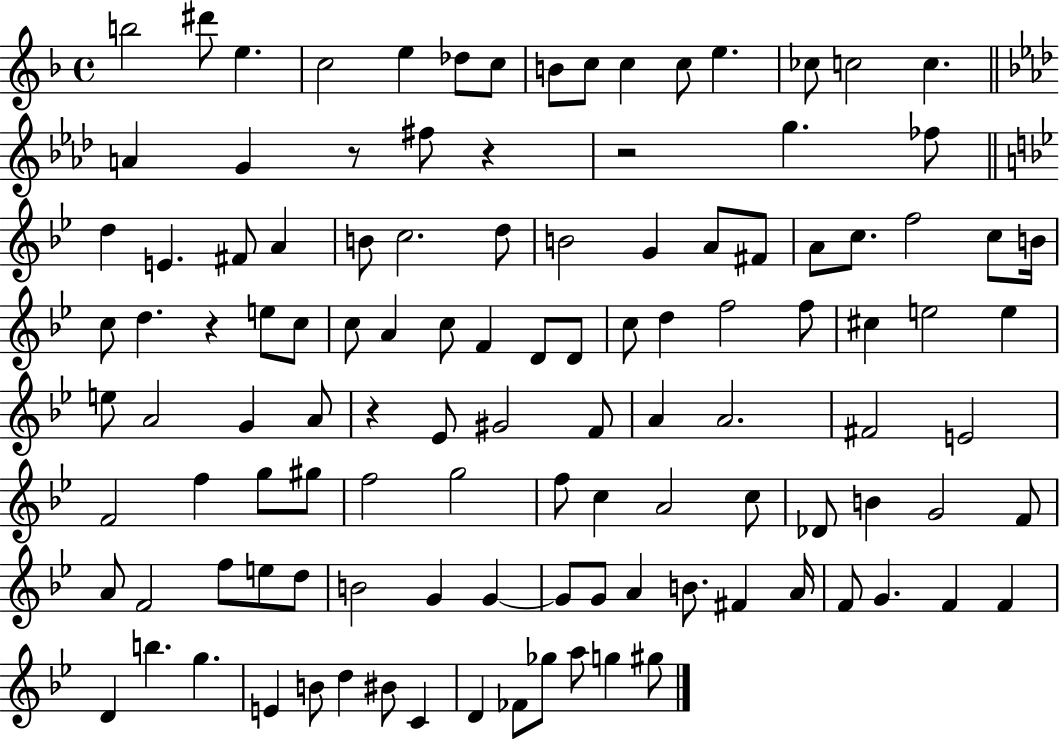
{
  \clef treble
  \time 4/4
  \defaultTimeSignature
  \key f \major
  b''2 dis'''8 e''4. | c''2 e''4 des''8 c''8 | b'8 c''8 c''4 c''8 e''4. | ces''8 c''2 c''4. | \break \bar "||" \break \key aes \major a'4 g'4 r8 fis''8 r4 | r2 g''4. fes''8 | \bar "||" \break \key bes \major d''4 e'4. fis'8 a'4 | b'8 c''2. d''8 | b'2 g'4 a'8 fis'8 | a'8 c''8. f''2 c''8 b'16 | \break c''8 d''4. r4 e''8 c''8 | c''8 a'4 c''8 f'4 d'8 d'8 | c''8 d''4 f''2 f''8 | cis''4 e''2 e''4 | \break e''8 a'2 g'4 a'8 | r4 ees'8 gis'2 f'8 | a'4 a'2. | fis'2 e'2 | \break f'2 f''4 g''8 gis''8 | f''2 g''2 | f''8 c''4 a'2 c''8 | des'8 b'4 g'2 f'8 | \break a'8 f'2 f''8 e''8 d''8 | b'2 g'4 g'4~ | g'8 g'8 a'4 b'8. fis'4 a'16 | f'8 g'4. f'4 f'4 | \break d'4 b''4. g''4. | e'4 b'8 d''4 bis'8 c'4 | d'4 fes'8 ges''8 a''8 g''4 gis''8 | \bar "|."
}